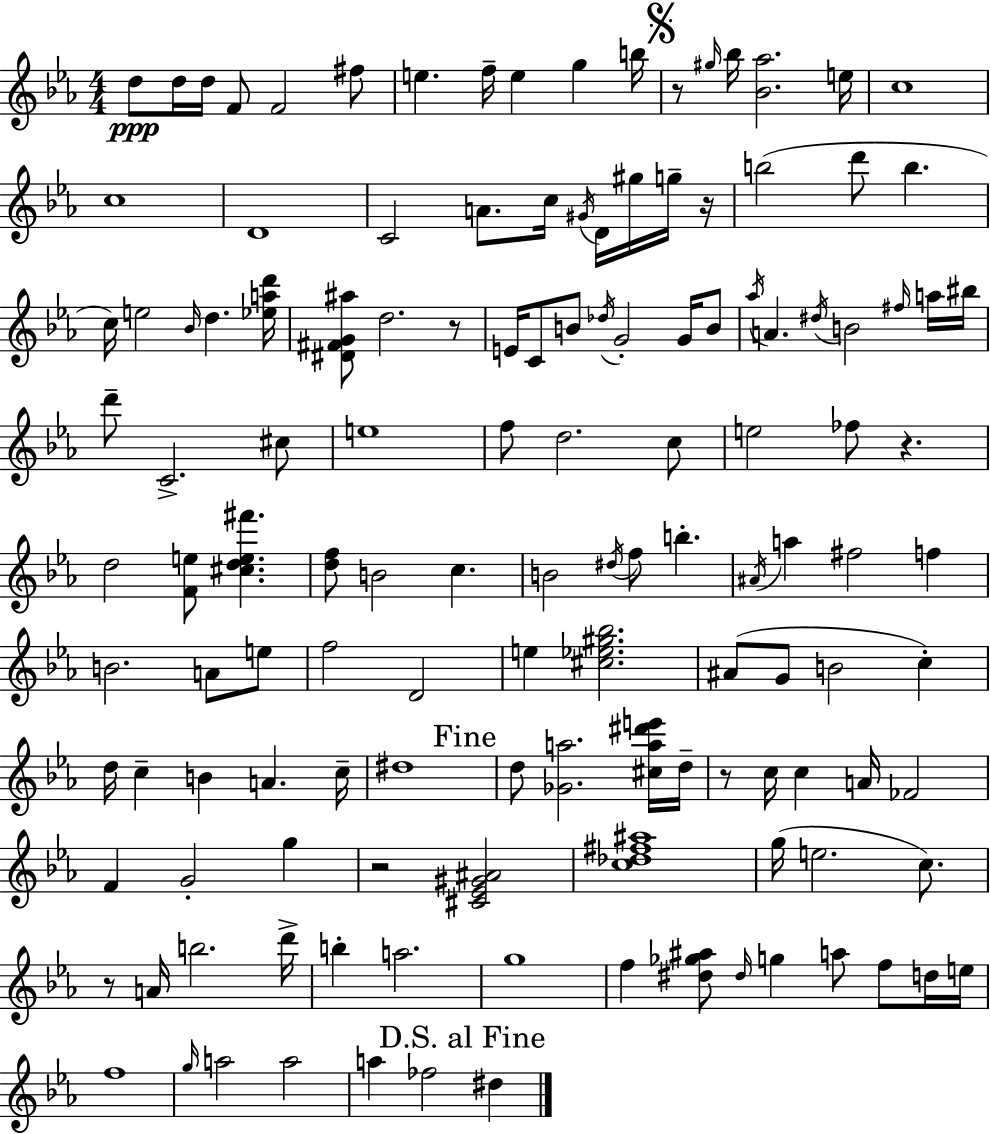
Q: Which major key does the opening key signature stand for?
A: Eb major